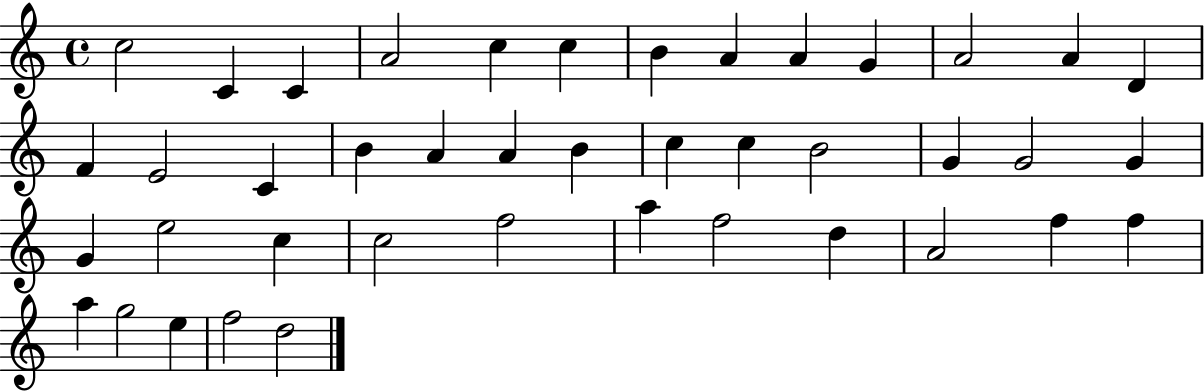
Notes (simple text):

C5/h C4/q C4/q A4/h C5/q C5/q B4/q A4/q A4/q G4/q A4/h A4/q D4/q F4/q E4/h C4/q B4/q A4/q A4/q B4/q C5/q C5/q B4/h G4/q G4/h G4/q G4/q E5/h C5/q C5/h F5/h A5/q F5/h D5/q A4/h F5/q F5/q A5/q G5/h E5/q F5/h D5/h